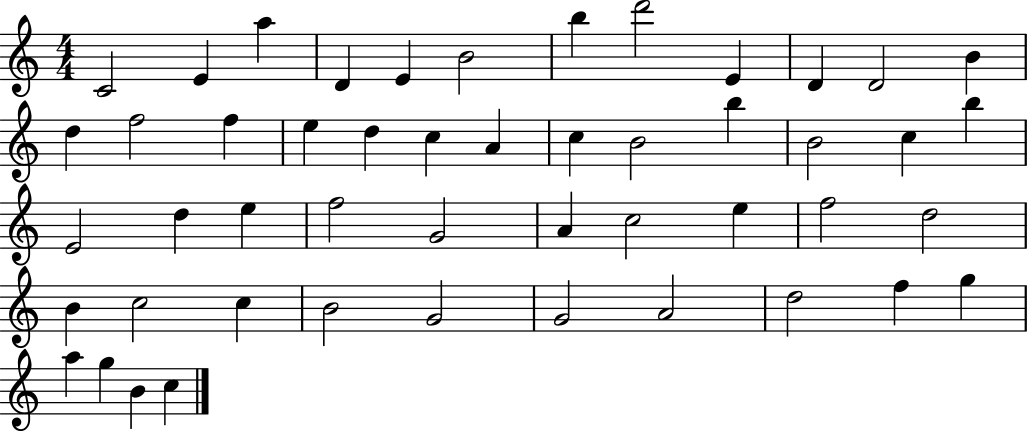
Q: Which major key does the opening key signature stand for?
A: C major